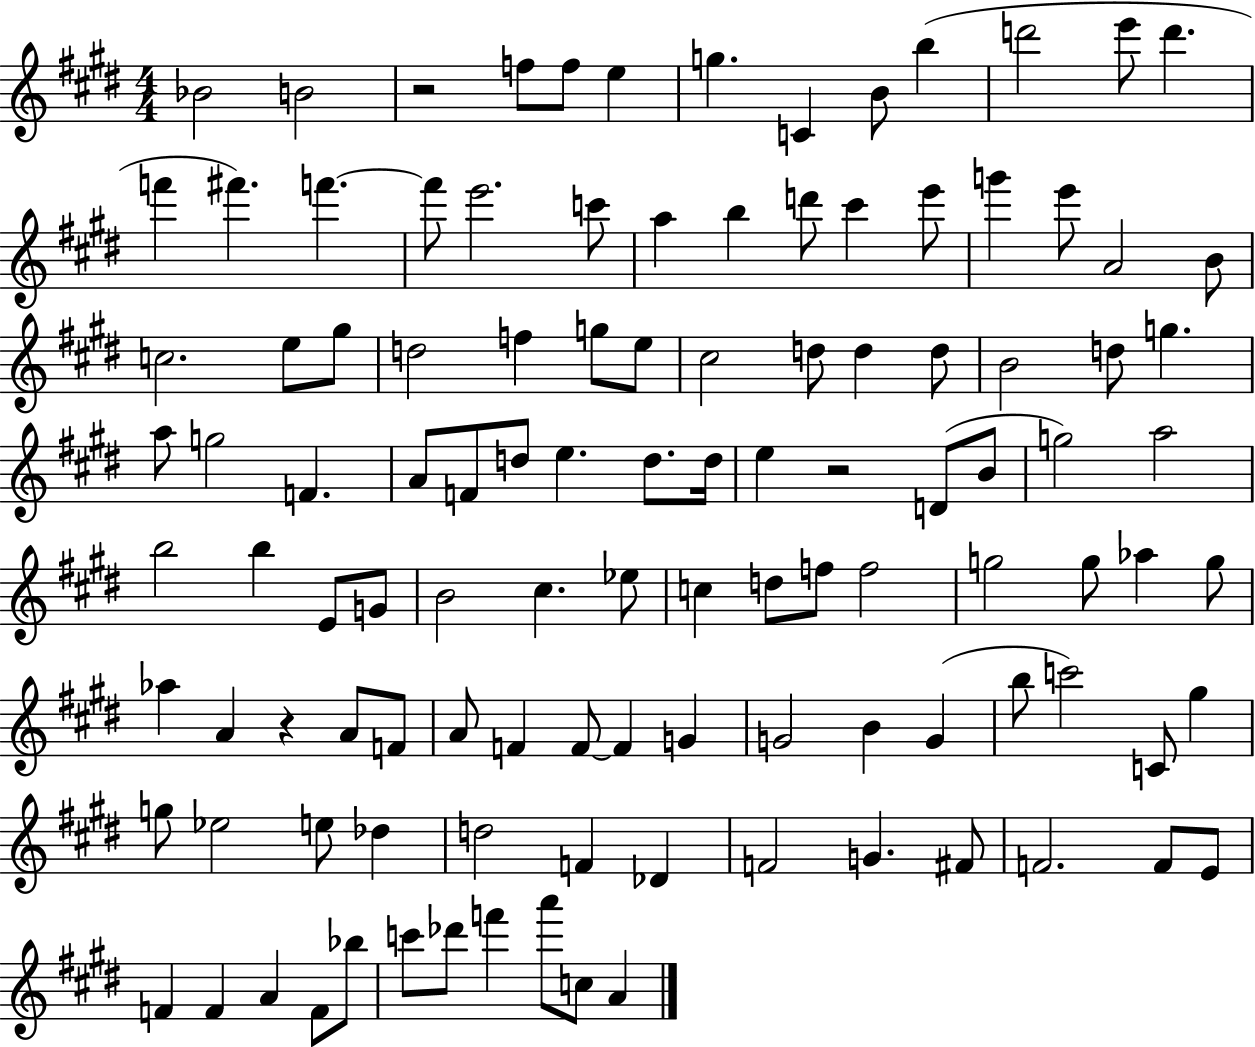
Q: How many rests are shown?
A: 3